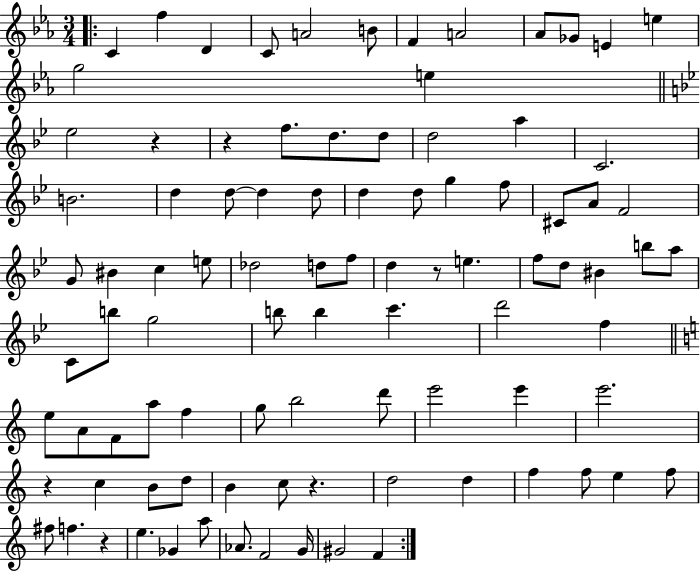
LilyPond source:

{
  \clef treble
  \numericTimeSignature
  \time 3/4
  \key ees \major
  \repeat volta 2 { \bar ".|:" c'4 f''4 d'4 | c'8 a'2 b'8 | f'4 a'2 | aes'8 ges'8 e'4 e''4 | \break g''2 e''4 | \bar "||" \break \key g \minor ees''2 r4 | r4 f''8. d''8. d''8 | d''2 a''4 | c'2. | \break b'2. | d''4 d''8~ d''4 d''8 | d''4 d''8 g''4 f''8 | cis'8 a'8 f'2 | \break g'8 bis'4 c''4 e''8 | des''2 d''8 f''8 | d''4 r8 e''4. | f''8 d''8 bis'4 b''8 a''8 | \break c'8 b''8 g''2 | b''8 b''4 c'''4. | d'''2 f''4 | \bar "||" \break \key c \major e''8 a'8 f'8 a''8 f''4 | g''8 b''2 d'''8 | e'''2 e'''4 | e'''2. | \break r4 c''4 b'8 d''8 | b'4 c''8 r4. | d''2 d''4 | f''4 f''8 e''4 f''8 | \break fis''8 f''4. r4 | e''4. ges'4 a''8 | aes'8. f'2 g'16 | gis'2 f'4 | \break }
}